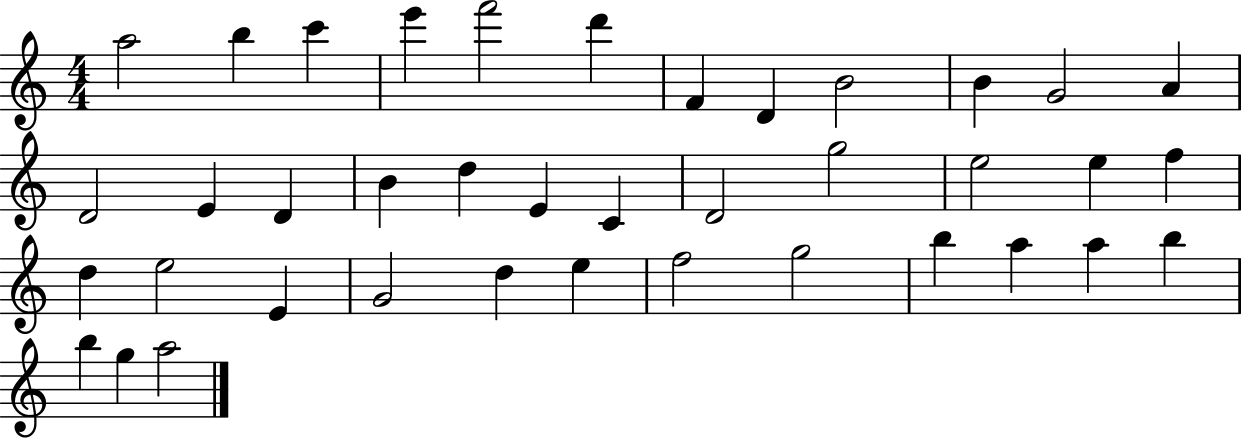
A5/h B5/q C6/q E6/q F6/h D6/q F4/q D4/q B4/h B4/q G4/h A4/q D4/h E4/q D4/q B4/q D5/q E4/q C4/q D4/h G5/h E5/h E5/q F5/q D5/q E5/h E4/q G4/h D5/q E5/q F5/h G5/h B5/q A5/q A5/q B5/q B5/q G5/q A5/h